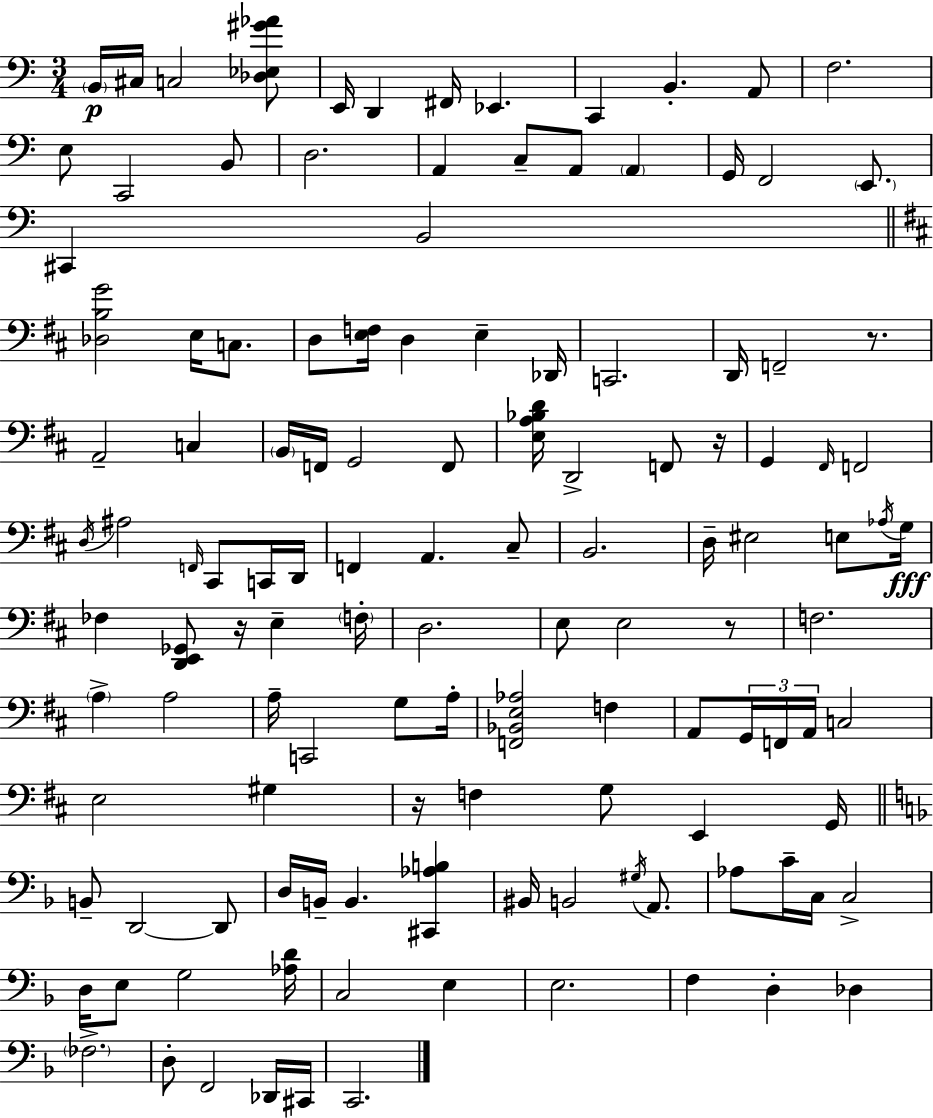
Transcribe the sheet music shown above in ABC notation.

X:1
T:
M:3/4
L:1/8
K:Am clef=bass
!p!B,,/2 ^C,/2 =C,4 [_D,_E,^G_A] | E,,/2 D,,2 ^F,,/2 _E,,3 | C,,2 .B,,3 A,, | F,6 |
E, C,,4 B,, | D,6 | A,,2 !tenuto!C, A,, A,,2 | G,,/2 F,,4 E,,3/2 |
^C,,2 B,,4 ||
K:D clef=bass
[_D,B,G]4 E,/2 =C,3/2 | D, [E,=F,]/2 D,2 !tenuto!E,2 _D,,/2 | =C,,6 | D,,/2 !tenuto!=F,,4 z3/2 |
!tenuto!A,,4 =C,2 | B,,/2 =F,,/2 G,,4 =F,, | [E,A,_B,D]/2 !accent!D,,4 =F,, z/2 | G,,2 {F,,/2} =F,,4 |
{/D,/2} ^A,4 {=F,,/2} C,, =C,,/2 D,,/2 | =F,,2 A,,3 !tenuto!C, | B,,6 | !tenuto!D,/2 ^E,4 =E, {/_A,/2} !fff!G,/2 |
_F,2 [D,,E,,_G,,] z/2 !tenuto!E,2 .=F,/2 | D,6 | E, E,4 z | =F,6 |
!accent!A,2 A,4 | !tenuto!A,/2 =C,,4 G, .A,/2 | [=F,,_B,,E,_A,]4 =F,2 | A,, (3G,,/2 =F,,/2 A,,/2 =C,4 |
E,4 ^G,2 | z/2 =F,2 G, E,,2 G,,/2 ||
K:Dm clef=bass
!tenuto!=B,, D,,4- D,, | D,/2 !tenuto!=B,,/2 =B,,3 [^C,,_A,=B,]2 | ^B,,/2 =B,,4 {/^G,/2} A,,3/2 | _A, !tenuto!C/2 C,/2 !accent!C,4 |
D,/2 E, G,4 [_A,D]/2 | C,4 E,2 | E,6 | F,2 .D,2 _D,2 |
!accent!_F,6 | .D, F,,4 _D,,/2 ^C,,/2 | C,,6 |]